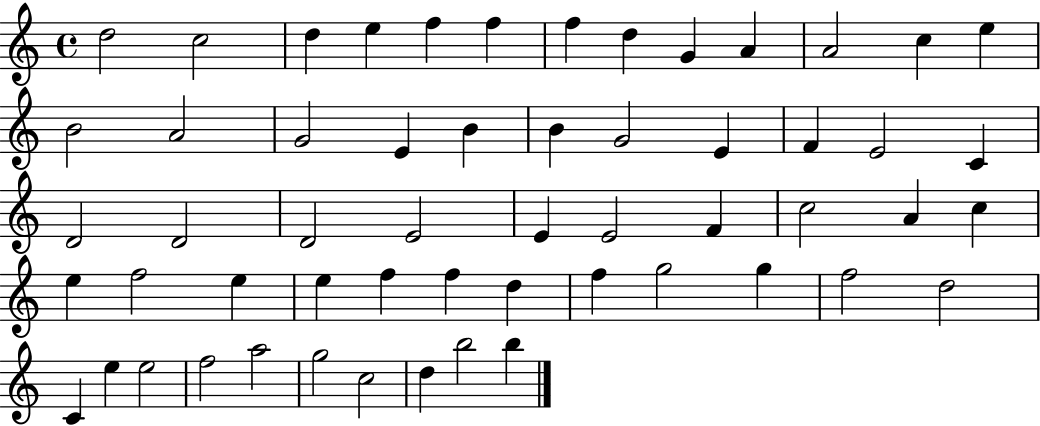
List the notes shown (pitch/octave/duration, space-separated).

D5/h C5/h D5/q E5/q F5/q F5/q F5/q D5/q G4/q A4/q A4/h C5/q E5/q B4/h A4/h G4/h E4/q B4/q B4/q G4/h E4/q F4/q E4/h C4/q D4/h D4/h D4/h E4/h E4/q E4/h F4/q C5/h A4/q C5/q E5/q F5/h E5/q E5/q F5/q F5/q D5/q F5/q G5/h G5/q F5/h D5/h C4/q E5/q E5/h F5/h A5/h G5/h C5/h D5/q B5/h B5/q